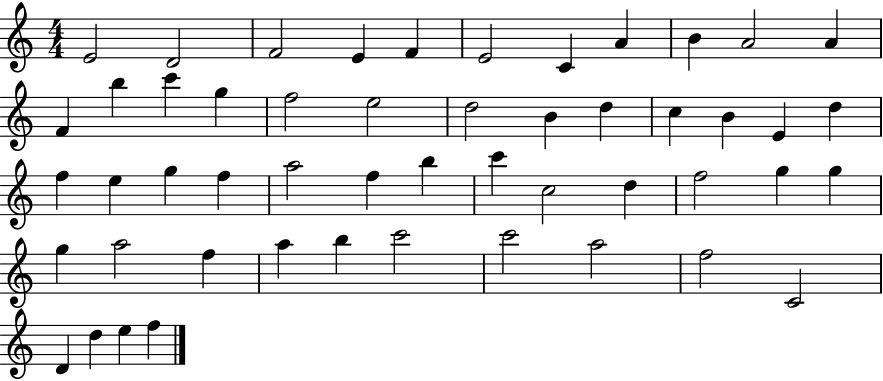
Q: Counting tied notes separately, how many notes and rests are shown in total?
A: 51